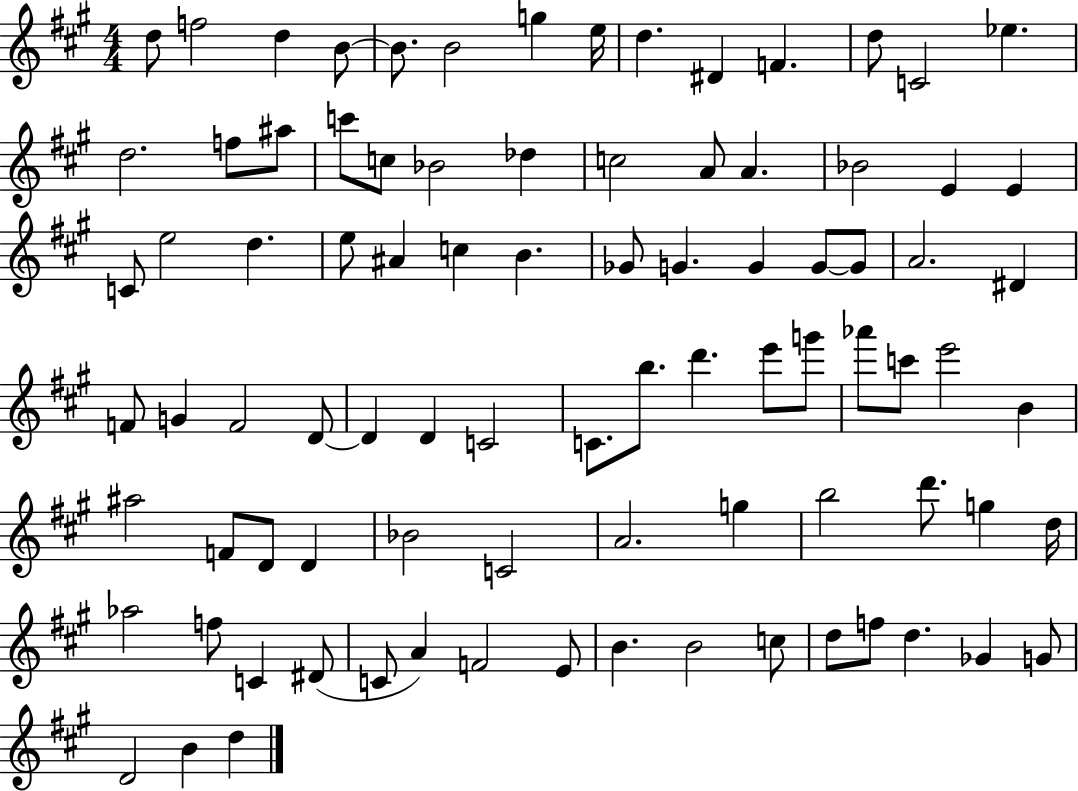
X:1
T:
M:4/4
L:1/8
K:A
d =f4 d2 B- | B3/2 B4 =g2 e/2 | d3 ^D2 =F3 | d =C4 _e3 |
d6 =f ^a | =c' =c _B4 _d2 | =c4 A A3 | _B4 E2 E2 |
=C e4 d3 | e ^A2 =c2 B3 | _G =G3 =G2 =G- =G | A6 ^D2 |
=F =G2 =F4 D- | D2 D2 =C4 | =C3/2 b3/2 d'3 e' =g' | _a' =c' e'4 B2 |
^a4 =F D D2 | _B4 =C4 | A6 =g2 | b4 d'3/2 =g2 d/2 |
_a4 =f =C2 (^D | =C A2) =F4 E | B3 B4 =c | d =f d3 _G2 =G |
D4 B2 d2 |]